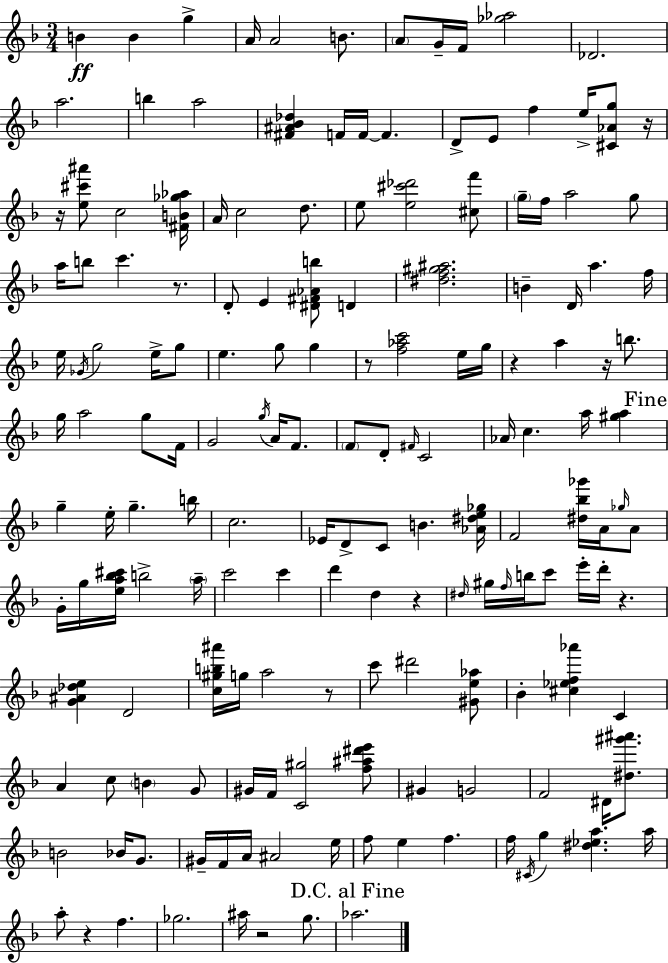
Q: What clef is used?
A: treble